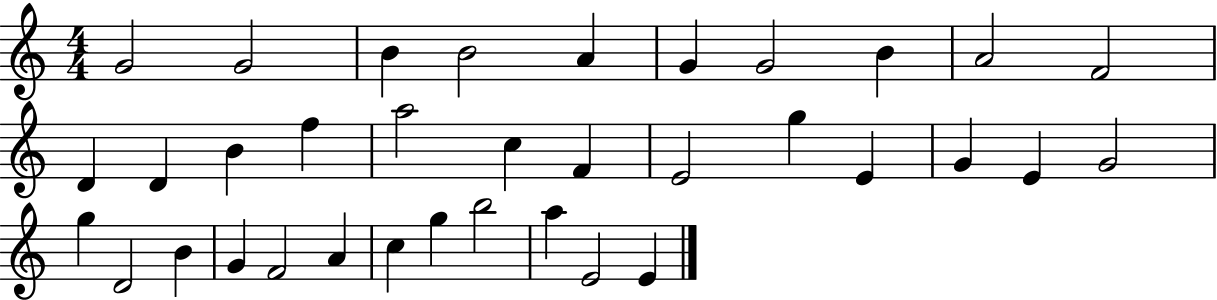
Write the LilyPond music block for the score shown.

{
  \clef treble
  \numericTimeSignature
  \time 4/4
  \key c \major
  g'2 g'2 | b'4 b'2 a'4 | g'4 g'2 b'4 | a'2 f'2 | \break d'4 d'4 b'4 f''4 | a''2 c''4 f'4 | e'2 g''4 e'4 | g'4 e'4 g'2 | \break g''4 d'2 b'4 | g'4 f'2 a'4 | c''4 g''4 b''2 | a''4 e'2 e'4 | \break \bar "|."
}